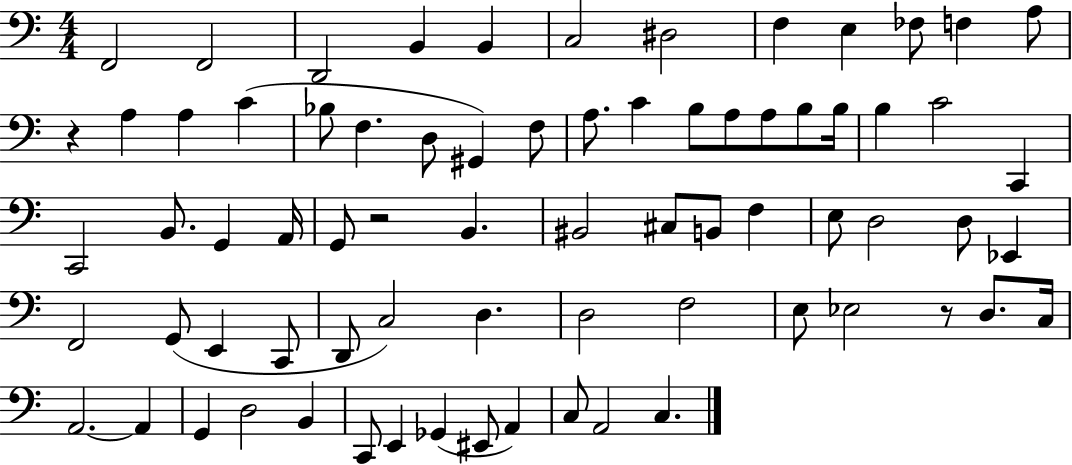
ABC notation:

X:1
T:
M:4/4
L:1/8
K:C clef=bass
F,,4 F,,4 | D,,4 B,,2 B,,2 | C,4 ^D,4 | F,2 E,2 _F, =F,2 A, |
z2 A,2 A,2 (C2 | _B, F,3 D, ^G,,2) F, | A,3/2 C2 B, A, A, B, B,/2 | B,2 C4 C,,2 |
C,,4 B,,3/2 G,,2 A,,/2 | G,, z4 B,,3 | ^B,,4 ^C, =B,, F,2 | E, D,4 D, _E,,2 |
F,,4 (G,, E,,2 C,, | D,, C,4) D,3 | D,4 F,4 | E, _E,4 z D,3/2 C,/2 |
A,,6- A,,2 | G,,2 D,4 B,,2 | C,, E,,2 (_G,,2 ^E,, A,,2) | C, A,,4 C,3 |]